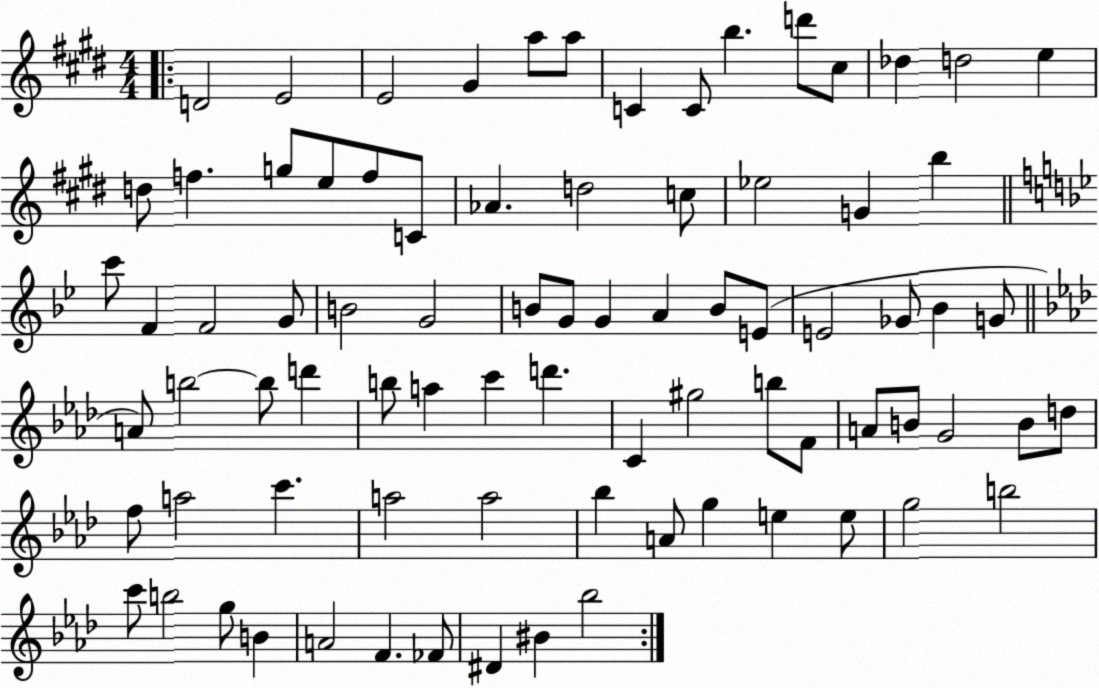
X:1
T:
M:4/4
L:1/8
K:E
|: =D4 E4 | E4 G2 a a | =C2 =C b3 =d' ^c | _d2 =d4 e2 |
=d =f3 =g e =f =C | _A3 =d4 =c | _e4 =G2 b2 ||
K:Gm
c' F2 F4 G | =B4 G4 | =B G G2 A2 =B (=E | =E4 _G B2 =G ||
K:Ab
=A) =b4- =b =d'2 | =b =a2 c'2 =d'3 | C2 ^g4 =b F | =A =B G4 =B =d |
f =a4 c'3 | =a4 =a4 | b2 =A g2 =e2 =e | g4 =b4 |
c' =b4 g =B2 | =A4 F3 _F | ^D2 ^B2 _b4 :|